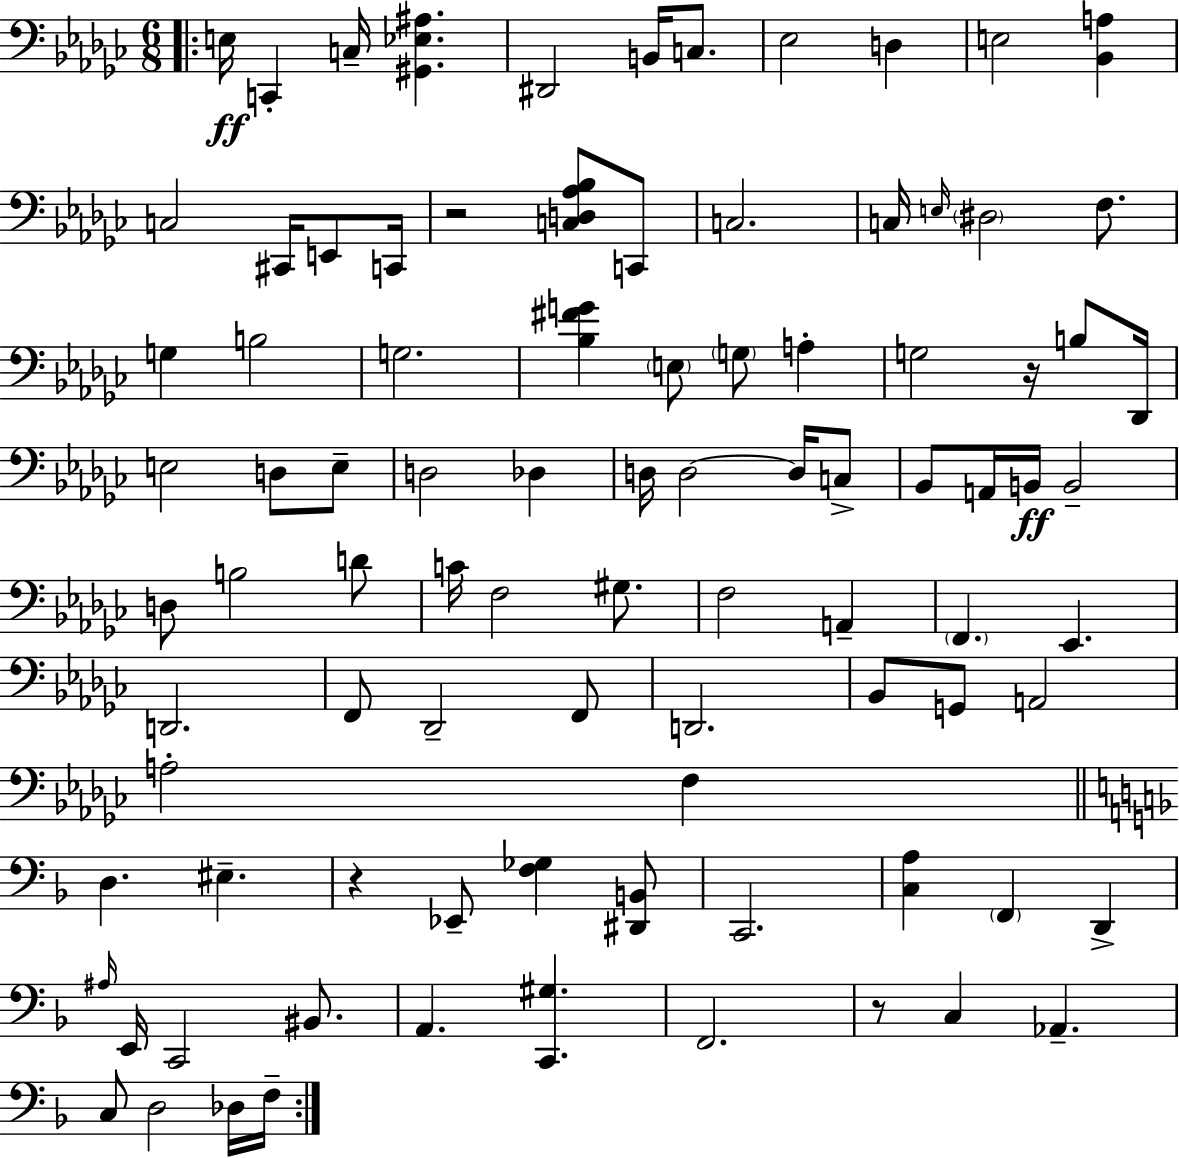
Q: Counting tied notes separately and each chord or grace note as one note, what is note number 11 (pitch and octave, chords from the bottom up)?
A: [Bb2,A3]